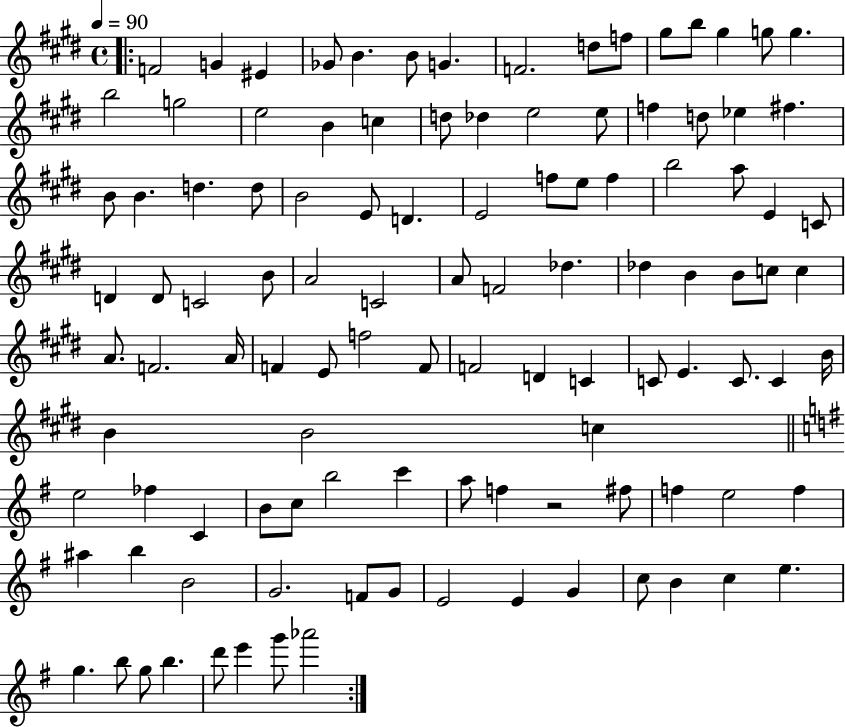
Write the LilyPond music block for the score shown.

{
  \clef treble
  \time 4/4
  \defaultTimeSignature
  \key e \major
  \tempo 4 = 90
  \repeat volta 2 { \bar ".|:" f'2 g'4 eis'4 | ges'8 b'4. b'8 g'4. | f'2. d''8 f''8 | gis''8 b''8 gis''4 g''8 g''4. | \break b''2 g''2 | e''2 b'4 c''4 | d''8 des''4 e''2 e''8 | f''4 d''8 ees''4 fis''4. | \break b'8 b'4. d''4. d''8 | b'2 e'8 d'4. | e'2 f''8 e''8 f''4 | b''2 a''8 e'4 c'8 | \break d'4 d'8 c'2 b'8 | a'2 c'2 | a'8 f'2 des''4. | des''4 b'4 b'8 c''8 c''4 | \break a'8. f'2. a'16 | f'4 e'8 f''2 f'8 | f'2 d'4 c'4 | c'8 e'4. c'8. c'4 b'16 | \break b'4 b'2 c''4 | \bar "||" \break \key g \major e''2 fes''4 c'4 | b'8 c''8 b''2 c'''4 | a''8 f''4 r2 fis''8 | f''4 e''2 f''4 | \break ais''4 b''4 b'2 | g'2. f'8 g'8 | e'2 e'4 g'4 | c''8 b'4 c''4 e''4. | \break g''4. b''8 g''8 b''4. | d'''8 e'''4 g'''8 aes'''2 | }
}